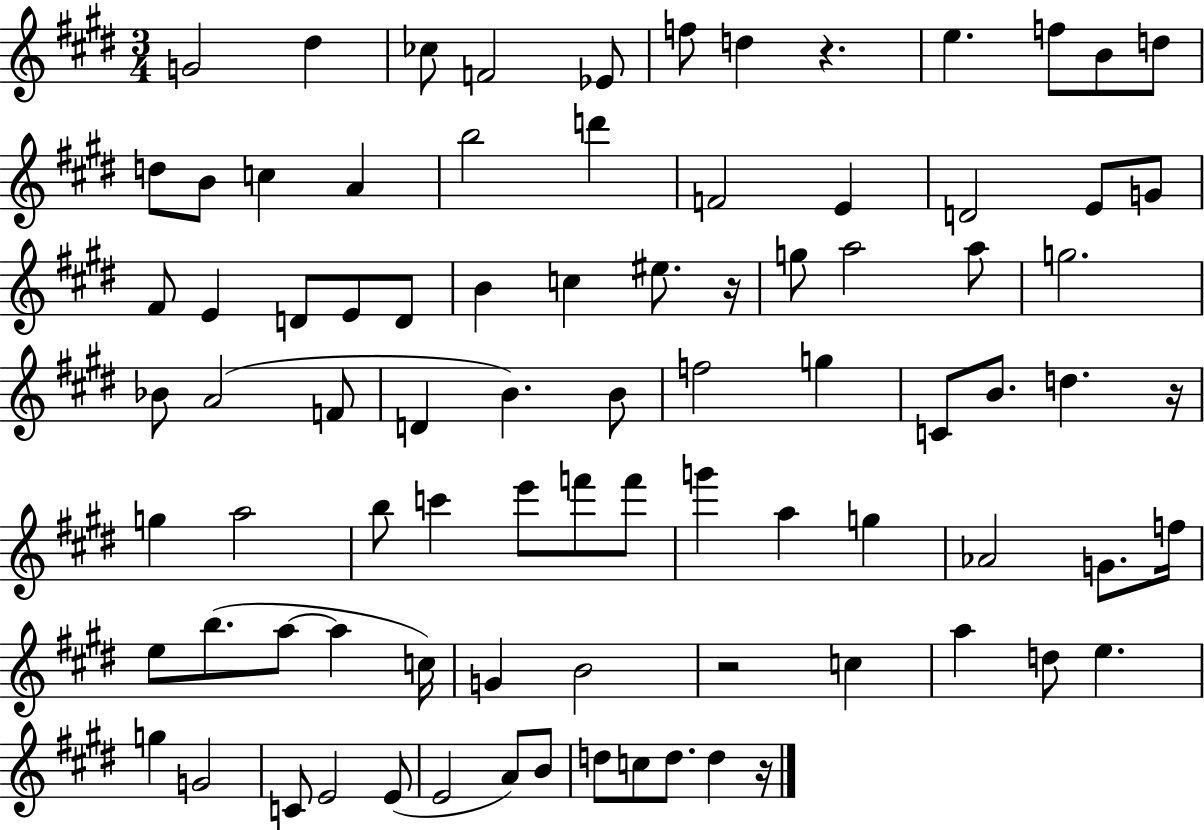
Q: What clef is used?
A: treble